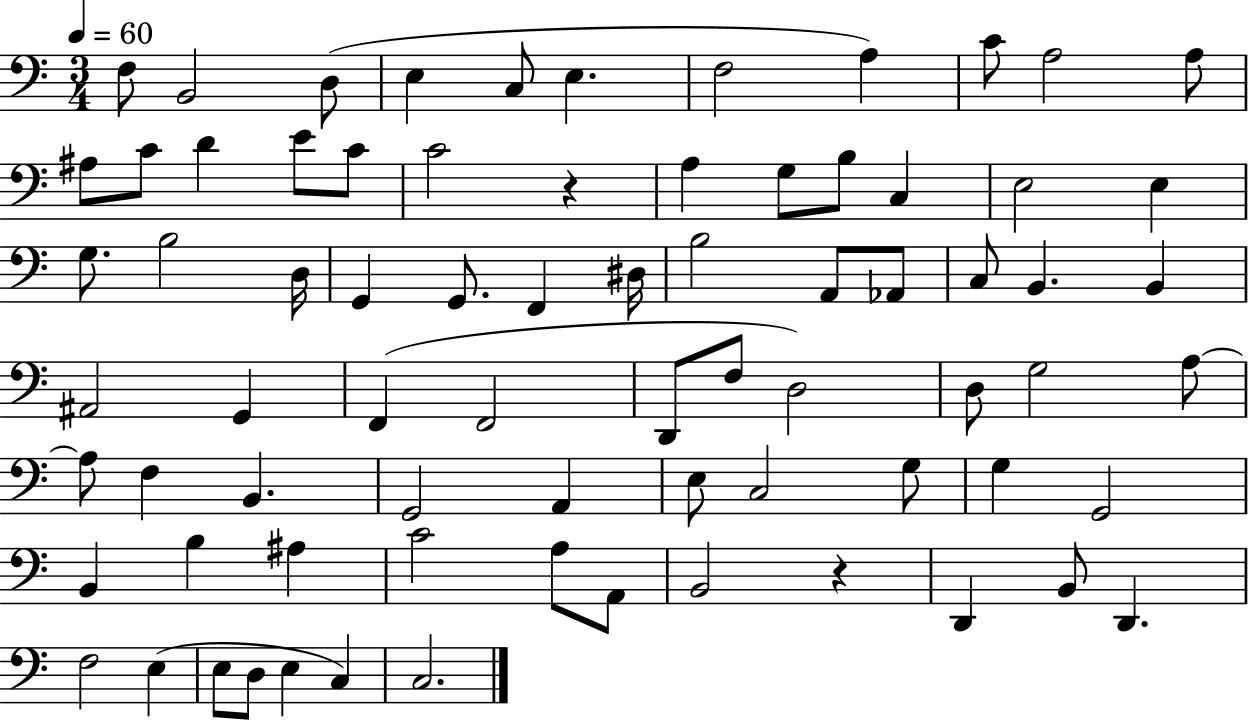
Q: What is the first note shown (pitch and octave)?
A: F3